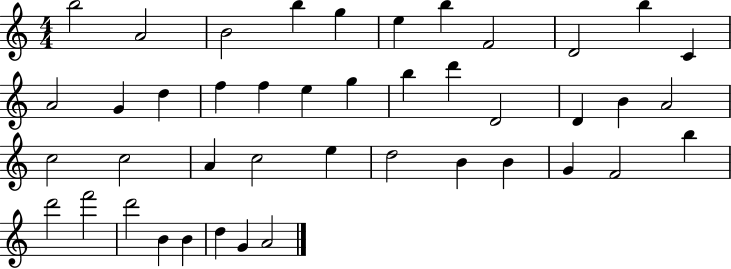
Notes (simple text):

B5/h A4/h B4/h B5/q G5/q E5/q B5/q F4/h D4/h B5/q C4/q A4/h G4/q D5/q F5/q F5/q E5/q G5/q B5/q D6/q D4/h D4/q B4/q A4/h C5/h C5/h A4/q C5/h E5/q D5/h B4/q B4/q G4/q F4/h B5/q D6/h F6/h D6/h B4/q B4/q D5/q G4/q A4/h